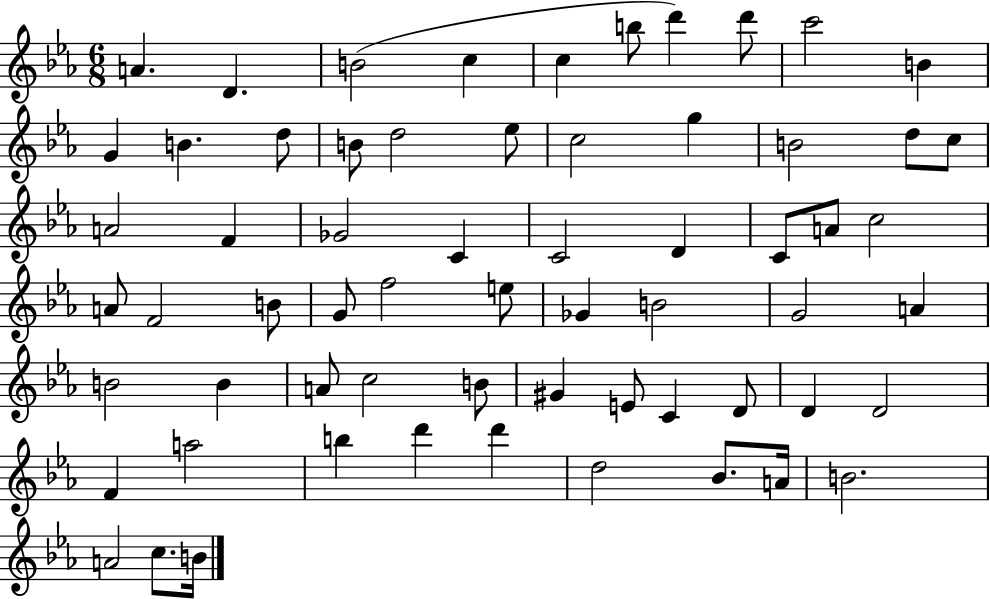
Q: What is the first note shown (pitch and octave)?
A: A4